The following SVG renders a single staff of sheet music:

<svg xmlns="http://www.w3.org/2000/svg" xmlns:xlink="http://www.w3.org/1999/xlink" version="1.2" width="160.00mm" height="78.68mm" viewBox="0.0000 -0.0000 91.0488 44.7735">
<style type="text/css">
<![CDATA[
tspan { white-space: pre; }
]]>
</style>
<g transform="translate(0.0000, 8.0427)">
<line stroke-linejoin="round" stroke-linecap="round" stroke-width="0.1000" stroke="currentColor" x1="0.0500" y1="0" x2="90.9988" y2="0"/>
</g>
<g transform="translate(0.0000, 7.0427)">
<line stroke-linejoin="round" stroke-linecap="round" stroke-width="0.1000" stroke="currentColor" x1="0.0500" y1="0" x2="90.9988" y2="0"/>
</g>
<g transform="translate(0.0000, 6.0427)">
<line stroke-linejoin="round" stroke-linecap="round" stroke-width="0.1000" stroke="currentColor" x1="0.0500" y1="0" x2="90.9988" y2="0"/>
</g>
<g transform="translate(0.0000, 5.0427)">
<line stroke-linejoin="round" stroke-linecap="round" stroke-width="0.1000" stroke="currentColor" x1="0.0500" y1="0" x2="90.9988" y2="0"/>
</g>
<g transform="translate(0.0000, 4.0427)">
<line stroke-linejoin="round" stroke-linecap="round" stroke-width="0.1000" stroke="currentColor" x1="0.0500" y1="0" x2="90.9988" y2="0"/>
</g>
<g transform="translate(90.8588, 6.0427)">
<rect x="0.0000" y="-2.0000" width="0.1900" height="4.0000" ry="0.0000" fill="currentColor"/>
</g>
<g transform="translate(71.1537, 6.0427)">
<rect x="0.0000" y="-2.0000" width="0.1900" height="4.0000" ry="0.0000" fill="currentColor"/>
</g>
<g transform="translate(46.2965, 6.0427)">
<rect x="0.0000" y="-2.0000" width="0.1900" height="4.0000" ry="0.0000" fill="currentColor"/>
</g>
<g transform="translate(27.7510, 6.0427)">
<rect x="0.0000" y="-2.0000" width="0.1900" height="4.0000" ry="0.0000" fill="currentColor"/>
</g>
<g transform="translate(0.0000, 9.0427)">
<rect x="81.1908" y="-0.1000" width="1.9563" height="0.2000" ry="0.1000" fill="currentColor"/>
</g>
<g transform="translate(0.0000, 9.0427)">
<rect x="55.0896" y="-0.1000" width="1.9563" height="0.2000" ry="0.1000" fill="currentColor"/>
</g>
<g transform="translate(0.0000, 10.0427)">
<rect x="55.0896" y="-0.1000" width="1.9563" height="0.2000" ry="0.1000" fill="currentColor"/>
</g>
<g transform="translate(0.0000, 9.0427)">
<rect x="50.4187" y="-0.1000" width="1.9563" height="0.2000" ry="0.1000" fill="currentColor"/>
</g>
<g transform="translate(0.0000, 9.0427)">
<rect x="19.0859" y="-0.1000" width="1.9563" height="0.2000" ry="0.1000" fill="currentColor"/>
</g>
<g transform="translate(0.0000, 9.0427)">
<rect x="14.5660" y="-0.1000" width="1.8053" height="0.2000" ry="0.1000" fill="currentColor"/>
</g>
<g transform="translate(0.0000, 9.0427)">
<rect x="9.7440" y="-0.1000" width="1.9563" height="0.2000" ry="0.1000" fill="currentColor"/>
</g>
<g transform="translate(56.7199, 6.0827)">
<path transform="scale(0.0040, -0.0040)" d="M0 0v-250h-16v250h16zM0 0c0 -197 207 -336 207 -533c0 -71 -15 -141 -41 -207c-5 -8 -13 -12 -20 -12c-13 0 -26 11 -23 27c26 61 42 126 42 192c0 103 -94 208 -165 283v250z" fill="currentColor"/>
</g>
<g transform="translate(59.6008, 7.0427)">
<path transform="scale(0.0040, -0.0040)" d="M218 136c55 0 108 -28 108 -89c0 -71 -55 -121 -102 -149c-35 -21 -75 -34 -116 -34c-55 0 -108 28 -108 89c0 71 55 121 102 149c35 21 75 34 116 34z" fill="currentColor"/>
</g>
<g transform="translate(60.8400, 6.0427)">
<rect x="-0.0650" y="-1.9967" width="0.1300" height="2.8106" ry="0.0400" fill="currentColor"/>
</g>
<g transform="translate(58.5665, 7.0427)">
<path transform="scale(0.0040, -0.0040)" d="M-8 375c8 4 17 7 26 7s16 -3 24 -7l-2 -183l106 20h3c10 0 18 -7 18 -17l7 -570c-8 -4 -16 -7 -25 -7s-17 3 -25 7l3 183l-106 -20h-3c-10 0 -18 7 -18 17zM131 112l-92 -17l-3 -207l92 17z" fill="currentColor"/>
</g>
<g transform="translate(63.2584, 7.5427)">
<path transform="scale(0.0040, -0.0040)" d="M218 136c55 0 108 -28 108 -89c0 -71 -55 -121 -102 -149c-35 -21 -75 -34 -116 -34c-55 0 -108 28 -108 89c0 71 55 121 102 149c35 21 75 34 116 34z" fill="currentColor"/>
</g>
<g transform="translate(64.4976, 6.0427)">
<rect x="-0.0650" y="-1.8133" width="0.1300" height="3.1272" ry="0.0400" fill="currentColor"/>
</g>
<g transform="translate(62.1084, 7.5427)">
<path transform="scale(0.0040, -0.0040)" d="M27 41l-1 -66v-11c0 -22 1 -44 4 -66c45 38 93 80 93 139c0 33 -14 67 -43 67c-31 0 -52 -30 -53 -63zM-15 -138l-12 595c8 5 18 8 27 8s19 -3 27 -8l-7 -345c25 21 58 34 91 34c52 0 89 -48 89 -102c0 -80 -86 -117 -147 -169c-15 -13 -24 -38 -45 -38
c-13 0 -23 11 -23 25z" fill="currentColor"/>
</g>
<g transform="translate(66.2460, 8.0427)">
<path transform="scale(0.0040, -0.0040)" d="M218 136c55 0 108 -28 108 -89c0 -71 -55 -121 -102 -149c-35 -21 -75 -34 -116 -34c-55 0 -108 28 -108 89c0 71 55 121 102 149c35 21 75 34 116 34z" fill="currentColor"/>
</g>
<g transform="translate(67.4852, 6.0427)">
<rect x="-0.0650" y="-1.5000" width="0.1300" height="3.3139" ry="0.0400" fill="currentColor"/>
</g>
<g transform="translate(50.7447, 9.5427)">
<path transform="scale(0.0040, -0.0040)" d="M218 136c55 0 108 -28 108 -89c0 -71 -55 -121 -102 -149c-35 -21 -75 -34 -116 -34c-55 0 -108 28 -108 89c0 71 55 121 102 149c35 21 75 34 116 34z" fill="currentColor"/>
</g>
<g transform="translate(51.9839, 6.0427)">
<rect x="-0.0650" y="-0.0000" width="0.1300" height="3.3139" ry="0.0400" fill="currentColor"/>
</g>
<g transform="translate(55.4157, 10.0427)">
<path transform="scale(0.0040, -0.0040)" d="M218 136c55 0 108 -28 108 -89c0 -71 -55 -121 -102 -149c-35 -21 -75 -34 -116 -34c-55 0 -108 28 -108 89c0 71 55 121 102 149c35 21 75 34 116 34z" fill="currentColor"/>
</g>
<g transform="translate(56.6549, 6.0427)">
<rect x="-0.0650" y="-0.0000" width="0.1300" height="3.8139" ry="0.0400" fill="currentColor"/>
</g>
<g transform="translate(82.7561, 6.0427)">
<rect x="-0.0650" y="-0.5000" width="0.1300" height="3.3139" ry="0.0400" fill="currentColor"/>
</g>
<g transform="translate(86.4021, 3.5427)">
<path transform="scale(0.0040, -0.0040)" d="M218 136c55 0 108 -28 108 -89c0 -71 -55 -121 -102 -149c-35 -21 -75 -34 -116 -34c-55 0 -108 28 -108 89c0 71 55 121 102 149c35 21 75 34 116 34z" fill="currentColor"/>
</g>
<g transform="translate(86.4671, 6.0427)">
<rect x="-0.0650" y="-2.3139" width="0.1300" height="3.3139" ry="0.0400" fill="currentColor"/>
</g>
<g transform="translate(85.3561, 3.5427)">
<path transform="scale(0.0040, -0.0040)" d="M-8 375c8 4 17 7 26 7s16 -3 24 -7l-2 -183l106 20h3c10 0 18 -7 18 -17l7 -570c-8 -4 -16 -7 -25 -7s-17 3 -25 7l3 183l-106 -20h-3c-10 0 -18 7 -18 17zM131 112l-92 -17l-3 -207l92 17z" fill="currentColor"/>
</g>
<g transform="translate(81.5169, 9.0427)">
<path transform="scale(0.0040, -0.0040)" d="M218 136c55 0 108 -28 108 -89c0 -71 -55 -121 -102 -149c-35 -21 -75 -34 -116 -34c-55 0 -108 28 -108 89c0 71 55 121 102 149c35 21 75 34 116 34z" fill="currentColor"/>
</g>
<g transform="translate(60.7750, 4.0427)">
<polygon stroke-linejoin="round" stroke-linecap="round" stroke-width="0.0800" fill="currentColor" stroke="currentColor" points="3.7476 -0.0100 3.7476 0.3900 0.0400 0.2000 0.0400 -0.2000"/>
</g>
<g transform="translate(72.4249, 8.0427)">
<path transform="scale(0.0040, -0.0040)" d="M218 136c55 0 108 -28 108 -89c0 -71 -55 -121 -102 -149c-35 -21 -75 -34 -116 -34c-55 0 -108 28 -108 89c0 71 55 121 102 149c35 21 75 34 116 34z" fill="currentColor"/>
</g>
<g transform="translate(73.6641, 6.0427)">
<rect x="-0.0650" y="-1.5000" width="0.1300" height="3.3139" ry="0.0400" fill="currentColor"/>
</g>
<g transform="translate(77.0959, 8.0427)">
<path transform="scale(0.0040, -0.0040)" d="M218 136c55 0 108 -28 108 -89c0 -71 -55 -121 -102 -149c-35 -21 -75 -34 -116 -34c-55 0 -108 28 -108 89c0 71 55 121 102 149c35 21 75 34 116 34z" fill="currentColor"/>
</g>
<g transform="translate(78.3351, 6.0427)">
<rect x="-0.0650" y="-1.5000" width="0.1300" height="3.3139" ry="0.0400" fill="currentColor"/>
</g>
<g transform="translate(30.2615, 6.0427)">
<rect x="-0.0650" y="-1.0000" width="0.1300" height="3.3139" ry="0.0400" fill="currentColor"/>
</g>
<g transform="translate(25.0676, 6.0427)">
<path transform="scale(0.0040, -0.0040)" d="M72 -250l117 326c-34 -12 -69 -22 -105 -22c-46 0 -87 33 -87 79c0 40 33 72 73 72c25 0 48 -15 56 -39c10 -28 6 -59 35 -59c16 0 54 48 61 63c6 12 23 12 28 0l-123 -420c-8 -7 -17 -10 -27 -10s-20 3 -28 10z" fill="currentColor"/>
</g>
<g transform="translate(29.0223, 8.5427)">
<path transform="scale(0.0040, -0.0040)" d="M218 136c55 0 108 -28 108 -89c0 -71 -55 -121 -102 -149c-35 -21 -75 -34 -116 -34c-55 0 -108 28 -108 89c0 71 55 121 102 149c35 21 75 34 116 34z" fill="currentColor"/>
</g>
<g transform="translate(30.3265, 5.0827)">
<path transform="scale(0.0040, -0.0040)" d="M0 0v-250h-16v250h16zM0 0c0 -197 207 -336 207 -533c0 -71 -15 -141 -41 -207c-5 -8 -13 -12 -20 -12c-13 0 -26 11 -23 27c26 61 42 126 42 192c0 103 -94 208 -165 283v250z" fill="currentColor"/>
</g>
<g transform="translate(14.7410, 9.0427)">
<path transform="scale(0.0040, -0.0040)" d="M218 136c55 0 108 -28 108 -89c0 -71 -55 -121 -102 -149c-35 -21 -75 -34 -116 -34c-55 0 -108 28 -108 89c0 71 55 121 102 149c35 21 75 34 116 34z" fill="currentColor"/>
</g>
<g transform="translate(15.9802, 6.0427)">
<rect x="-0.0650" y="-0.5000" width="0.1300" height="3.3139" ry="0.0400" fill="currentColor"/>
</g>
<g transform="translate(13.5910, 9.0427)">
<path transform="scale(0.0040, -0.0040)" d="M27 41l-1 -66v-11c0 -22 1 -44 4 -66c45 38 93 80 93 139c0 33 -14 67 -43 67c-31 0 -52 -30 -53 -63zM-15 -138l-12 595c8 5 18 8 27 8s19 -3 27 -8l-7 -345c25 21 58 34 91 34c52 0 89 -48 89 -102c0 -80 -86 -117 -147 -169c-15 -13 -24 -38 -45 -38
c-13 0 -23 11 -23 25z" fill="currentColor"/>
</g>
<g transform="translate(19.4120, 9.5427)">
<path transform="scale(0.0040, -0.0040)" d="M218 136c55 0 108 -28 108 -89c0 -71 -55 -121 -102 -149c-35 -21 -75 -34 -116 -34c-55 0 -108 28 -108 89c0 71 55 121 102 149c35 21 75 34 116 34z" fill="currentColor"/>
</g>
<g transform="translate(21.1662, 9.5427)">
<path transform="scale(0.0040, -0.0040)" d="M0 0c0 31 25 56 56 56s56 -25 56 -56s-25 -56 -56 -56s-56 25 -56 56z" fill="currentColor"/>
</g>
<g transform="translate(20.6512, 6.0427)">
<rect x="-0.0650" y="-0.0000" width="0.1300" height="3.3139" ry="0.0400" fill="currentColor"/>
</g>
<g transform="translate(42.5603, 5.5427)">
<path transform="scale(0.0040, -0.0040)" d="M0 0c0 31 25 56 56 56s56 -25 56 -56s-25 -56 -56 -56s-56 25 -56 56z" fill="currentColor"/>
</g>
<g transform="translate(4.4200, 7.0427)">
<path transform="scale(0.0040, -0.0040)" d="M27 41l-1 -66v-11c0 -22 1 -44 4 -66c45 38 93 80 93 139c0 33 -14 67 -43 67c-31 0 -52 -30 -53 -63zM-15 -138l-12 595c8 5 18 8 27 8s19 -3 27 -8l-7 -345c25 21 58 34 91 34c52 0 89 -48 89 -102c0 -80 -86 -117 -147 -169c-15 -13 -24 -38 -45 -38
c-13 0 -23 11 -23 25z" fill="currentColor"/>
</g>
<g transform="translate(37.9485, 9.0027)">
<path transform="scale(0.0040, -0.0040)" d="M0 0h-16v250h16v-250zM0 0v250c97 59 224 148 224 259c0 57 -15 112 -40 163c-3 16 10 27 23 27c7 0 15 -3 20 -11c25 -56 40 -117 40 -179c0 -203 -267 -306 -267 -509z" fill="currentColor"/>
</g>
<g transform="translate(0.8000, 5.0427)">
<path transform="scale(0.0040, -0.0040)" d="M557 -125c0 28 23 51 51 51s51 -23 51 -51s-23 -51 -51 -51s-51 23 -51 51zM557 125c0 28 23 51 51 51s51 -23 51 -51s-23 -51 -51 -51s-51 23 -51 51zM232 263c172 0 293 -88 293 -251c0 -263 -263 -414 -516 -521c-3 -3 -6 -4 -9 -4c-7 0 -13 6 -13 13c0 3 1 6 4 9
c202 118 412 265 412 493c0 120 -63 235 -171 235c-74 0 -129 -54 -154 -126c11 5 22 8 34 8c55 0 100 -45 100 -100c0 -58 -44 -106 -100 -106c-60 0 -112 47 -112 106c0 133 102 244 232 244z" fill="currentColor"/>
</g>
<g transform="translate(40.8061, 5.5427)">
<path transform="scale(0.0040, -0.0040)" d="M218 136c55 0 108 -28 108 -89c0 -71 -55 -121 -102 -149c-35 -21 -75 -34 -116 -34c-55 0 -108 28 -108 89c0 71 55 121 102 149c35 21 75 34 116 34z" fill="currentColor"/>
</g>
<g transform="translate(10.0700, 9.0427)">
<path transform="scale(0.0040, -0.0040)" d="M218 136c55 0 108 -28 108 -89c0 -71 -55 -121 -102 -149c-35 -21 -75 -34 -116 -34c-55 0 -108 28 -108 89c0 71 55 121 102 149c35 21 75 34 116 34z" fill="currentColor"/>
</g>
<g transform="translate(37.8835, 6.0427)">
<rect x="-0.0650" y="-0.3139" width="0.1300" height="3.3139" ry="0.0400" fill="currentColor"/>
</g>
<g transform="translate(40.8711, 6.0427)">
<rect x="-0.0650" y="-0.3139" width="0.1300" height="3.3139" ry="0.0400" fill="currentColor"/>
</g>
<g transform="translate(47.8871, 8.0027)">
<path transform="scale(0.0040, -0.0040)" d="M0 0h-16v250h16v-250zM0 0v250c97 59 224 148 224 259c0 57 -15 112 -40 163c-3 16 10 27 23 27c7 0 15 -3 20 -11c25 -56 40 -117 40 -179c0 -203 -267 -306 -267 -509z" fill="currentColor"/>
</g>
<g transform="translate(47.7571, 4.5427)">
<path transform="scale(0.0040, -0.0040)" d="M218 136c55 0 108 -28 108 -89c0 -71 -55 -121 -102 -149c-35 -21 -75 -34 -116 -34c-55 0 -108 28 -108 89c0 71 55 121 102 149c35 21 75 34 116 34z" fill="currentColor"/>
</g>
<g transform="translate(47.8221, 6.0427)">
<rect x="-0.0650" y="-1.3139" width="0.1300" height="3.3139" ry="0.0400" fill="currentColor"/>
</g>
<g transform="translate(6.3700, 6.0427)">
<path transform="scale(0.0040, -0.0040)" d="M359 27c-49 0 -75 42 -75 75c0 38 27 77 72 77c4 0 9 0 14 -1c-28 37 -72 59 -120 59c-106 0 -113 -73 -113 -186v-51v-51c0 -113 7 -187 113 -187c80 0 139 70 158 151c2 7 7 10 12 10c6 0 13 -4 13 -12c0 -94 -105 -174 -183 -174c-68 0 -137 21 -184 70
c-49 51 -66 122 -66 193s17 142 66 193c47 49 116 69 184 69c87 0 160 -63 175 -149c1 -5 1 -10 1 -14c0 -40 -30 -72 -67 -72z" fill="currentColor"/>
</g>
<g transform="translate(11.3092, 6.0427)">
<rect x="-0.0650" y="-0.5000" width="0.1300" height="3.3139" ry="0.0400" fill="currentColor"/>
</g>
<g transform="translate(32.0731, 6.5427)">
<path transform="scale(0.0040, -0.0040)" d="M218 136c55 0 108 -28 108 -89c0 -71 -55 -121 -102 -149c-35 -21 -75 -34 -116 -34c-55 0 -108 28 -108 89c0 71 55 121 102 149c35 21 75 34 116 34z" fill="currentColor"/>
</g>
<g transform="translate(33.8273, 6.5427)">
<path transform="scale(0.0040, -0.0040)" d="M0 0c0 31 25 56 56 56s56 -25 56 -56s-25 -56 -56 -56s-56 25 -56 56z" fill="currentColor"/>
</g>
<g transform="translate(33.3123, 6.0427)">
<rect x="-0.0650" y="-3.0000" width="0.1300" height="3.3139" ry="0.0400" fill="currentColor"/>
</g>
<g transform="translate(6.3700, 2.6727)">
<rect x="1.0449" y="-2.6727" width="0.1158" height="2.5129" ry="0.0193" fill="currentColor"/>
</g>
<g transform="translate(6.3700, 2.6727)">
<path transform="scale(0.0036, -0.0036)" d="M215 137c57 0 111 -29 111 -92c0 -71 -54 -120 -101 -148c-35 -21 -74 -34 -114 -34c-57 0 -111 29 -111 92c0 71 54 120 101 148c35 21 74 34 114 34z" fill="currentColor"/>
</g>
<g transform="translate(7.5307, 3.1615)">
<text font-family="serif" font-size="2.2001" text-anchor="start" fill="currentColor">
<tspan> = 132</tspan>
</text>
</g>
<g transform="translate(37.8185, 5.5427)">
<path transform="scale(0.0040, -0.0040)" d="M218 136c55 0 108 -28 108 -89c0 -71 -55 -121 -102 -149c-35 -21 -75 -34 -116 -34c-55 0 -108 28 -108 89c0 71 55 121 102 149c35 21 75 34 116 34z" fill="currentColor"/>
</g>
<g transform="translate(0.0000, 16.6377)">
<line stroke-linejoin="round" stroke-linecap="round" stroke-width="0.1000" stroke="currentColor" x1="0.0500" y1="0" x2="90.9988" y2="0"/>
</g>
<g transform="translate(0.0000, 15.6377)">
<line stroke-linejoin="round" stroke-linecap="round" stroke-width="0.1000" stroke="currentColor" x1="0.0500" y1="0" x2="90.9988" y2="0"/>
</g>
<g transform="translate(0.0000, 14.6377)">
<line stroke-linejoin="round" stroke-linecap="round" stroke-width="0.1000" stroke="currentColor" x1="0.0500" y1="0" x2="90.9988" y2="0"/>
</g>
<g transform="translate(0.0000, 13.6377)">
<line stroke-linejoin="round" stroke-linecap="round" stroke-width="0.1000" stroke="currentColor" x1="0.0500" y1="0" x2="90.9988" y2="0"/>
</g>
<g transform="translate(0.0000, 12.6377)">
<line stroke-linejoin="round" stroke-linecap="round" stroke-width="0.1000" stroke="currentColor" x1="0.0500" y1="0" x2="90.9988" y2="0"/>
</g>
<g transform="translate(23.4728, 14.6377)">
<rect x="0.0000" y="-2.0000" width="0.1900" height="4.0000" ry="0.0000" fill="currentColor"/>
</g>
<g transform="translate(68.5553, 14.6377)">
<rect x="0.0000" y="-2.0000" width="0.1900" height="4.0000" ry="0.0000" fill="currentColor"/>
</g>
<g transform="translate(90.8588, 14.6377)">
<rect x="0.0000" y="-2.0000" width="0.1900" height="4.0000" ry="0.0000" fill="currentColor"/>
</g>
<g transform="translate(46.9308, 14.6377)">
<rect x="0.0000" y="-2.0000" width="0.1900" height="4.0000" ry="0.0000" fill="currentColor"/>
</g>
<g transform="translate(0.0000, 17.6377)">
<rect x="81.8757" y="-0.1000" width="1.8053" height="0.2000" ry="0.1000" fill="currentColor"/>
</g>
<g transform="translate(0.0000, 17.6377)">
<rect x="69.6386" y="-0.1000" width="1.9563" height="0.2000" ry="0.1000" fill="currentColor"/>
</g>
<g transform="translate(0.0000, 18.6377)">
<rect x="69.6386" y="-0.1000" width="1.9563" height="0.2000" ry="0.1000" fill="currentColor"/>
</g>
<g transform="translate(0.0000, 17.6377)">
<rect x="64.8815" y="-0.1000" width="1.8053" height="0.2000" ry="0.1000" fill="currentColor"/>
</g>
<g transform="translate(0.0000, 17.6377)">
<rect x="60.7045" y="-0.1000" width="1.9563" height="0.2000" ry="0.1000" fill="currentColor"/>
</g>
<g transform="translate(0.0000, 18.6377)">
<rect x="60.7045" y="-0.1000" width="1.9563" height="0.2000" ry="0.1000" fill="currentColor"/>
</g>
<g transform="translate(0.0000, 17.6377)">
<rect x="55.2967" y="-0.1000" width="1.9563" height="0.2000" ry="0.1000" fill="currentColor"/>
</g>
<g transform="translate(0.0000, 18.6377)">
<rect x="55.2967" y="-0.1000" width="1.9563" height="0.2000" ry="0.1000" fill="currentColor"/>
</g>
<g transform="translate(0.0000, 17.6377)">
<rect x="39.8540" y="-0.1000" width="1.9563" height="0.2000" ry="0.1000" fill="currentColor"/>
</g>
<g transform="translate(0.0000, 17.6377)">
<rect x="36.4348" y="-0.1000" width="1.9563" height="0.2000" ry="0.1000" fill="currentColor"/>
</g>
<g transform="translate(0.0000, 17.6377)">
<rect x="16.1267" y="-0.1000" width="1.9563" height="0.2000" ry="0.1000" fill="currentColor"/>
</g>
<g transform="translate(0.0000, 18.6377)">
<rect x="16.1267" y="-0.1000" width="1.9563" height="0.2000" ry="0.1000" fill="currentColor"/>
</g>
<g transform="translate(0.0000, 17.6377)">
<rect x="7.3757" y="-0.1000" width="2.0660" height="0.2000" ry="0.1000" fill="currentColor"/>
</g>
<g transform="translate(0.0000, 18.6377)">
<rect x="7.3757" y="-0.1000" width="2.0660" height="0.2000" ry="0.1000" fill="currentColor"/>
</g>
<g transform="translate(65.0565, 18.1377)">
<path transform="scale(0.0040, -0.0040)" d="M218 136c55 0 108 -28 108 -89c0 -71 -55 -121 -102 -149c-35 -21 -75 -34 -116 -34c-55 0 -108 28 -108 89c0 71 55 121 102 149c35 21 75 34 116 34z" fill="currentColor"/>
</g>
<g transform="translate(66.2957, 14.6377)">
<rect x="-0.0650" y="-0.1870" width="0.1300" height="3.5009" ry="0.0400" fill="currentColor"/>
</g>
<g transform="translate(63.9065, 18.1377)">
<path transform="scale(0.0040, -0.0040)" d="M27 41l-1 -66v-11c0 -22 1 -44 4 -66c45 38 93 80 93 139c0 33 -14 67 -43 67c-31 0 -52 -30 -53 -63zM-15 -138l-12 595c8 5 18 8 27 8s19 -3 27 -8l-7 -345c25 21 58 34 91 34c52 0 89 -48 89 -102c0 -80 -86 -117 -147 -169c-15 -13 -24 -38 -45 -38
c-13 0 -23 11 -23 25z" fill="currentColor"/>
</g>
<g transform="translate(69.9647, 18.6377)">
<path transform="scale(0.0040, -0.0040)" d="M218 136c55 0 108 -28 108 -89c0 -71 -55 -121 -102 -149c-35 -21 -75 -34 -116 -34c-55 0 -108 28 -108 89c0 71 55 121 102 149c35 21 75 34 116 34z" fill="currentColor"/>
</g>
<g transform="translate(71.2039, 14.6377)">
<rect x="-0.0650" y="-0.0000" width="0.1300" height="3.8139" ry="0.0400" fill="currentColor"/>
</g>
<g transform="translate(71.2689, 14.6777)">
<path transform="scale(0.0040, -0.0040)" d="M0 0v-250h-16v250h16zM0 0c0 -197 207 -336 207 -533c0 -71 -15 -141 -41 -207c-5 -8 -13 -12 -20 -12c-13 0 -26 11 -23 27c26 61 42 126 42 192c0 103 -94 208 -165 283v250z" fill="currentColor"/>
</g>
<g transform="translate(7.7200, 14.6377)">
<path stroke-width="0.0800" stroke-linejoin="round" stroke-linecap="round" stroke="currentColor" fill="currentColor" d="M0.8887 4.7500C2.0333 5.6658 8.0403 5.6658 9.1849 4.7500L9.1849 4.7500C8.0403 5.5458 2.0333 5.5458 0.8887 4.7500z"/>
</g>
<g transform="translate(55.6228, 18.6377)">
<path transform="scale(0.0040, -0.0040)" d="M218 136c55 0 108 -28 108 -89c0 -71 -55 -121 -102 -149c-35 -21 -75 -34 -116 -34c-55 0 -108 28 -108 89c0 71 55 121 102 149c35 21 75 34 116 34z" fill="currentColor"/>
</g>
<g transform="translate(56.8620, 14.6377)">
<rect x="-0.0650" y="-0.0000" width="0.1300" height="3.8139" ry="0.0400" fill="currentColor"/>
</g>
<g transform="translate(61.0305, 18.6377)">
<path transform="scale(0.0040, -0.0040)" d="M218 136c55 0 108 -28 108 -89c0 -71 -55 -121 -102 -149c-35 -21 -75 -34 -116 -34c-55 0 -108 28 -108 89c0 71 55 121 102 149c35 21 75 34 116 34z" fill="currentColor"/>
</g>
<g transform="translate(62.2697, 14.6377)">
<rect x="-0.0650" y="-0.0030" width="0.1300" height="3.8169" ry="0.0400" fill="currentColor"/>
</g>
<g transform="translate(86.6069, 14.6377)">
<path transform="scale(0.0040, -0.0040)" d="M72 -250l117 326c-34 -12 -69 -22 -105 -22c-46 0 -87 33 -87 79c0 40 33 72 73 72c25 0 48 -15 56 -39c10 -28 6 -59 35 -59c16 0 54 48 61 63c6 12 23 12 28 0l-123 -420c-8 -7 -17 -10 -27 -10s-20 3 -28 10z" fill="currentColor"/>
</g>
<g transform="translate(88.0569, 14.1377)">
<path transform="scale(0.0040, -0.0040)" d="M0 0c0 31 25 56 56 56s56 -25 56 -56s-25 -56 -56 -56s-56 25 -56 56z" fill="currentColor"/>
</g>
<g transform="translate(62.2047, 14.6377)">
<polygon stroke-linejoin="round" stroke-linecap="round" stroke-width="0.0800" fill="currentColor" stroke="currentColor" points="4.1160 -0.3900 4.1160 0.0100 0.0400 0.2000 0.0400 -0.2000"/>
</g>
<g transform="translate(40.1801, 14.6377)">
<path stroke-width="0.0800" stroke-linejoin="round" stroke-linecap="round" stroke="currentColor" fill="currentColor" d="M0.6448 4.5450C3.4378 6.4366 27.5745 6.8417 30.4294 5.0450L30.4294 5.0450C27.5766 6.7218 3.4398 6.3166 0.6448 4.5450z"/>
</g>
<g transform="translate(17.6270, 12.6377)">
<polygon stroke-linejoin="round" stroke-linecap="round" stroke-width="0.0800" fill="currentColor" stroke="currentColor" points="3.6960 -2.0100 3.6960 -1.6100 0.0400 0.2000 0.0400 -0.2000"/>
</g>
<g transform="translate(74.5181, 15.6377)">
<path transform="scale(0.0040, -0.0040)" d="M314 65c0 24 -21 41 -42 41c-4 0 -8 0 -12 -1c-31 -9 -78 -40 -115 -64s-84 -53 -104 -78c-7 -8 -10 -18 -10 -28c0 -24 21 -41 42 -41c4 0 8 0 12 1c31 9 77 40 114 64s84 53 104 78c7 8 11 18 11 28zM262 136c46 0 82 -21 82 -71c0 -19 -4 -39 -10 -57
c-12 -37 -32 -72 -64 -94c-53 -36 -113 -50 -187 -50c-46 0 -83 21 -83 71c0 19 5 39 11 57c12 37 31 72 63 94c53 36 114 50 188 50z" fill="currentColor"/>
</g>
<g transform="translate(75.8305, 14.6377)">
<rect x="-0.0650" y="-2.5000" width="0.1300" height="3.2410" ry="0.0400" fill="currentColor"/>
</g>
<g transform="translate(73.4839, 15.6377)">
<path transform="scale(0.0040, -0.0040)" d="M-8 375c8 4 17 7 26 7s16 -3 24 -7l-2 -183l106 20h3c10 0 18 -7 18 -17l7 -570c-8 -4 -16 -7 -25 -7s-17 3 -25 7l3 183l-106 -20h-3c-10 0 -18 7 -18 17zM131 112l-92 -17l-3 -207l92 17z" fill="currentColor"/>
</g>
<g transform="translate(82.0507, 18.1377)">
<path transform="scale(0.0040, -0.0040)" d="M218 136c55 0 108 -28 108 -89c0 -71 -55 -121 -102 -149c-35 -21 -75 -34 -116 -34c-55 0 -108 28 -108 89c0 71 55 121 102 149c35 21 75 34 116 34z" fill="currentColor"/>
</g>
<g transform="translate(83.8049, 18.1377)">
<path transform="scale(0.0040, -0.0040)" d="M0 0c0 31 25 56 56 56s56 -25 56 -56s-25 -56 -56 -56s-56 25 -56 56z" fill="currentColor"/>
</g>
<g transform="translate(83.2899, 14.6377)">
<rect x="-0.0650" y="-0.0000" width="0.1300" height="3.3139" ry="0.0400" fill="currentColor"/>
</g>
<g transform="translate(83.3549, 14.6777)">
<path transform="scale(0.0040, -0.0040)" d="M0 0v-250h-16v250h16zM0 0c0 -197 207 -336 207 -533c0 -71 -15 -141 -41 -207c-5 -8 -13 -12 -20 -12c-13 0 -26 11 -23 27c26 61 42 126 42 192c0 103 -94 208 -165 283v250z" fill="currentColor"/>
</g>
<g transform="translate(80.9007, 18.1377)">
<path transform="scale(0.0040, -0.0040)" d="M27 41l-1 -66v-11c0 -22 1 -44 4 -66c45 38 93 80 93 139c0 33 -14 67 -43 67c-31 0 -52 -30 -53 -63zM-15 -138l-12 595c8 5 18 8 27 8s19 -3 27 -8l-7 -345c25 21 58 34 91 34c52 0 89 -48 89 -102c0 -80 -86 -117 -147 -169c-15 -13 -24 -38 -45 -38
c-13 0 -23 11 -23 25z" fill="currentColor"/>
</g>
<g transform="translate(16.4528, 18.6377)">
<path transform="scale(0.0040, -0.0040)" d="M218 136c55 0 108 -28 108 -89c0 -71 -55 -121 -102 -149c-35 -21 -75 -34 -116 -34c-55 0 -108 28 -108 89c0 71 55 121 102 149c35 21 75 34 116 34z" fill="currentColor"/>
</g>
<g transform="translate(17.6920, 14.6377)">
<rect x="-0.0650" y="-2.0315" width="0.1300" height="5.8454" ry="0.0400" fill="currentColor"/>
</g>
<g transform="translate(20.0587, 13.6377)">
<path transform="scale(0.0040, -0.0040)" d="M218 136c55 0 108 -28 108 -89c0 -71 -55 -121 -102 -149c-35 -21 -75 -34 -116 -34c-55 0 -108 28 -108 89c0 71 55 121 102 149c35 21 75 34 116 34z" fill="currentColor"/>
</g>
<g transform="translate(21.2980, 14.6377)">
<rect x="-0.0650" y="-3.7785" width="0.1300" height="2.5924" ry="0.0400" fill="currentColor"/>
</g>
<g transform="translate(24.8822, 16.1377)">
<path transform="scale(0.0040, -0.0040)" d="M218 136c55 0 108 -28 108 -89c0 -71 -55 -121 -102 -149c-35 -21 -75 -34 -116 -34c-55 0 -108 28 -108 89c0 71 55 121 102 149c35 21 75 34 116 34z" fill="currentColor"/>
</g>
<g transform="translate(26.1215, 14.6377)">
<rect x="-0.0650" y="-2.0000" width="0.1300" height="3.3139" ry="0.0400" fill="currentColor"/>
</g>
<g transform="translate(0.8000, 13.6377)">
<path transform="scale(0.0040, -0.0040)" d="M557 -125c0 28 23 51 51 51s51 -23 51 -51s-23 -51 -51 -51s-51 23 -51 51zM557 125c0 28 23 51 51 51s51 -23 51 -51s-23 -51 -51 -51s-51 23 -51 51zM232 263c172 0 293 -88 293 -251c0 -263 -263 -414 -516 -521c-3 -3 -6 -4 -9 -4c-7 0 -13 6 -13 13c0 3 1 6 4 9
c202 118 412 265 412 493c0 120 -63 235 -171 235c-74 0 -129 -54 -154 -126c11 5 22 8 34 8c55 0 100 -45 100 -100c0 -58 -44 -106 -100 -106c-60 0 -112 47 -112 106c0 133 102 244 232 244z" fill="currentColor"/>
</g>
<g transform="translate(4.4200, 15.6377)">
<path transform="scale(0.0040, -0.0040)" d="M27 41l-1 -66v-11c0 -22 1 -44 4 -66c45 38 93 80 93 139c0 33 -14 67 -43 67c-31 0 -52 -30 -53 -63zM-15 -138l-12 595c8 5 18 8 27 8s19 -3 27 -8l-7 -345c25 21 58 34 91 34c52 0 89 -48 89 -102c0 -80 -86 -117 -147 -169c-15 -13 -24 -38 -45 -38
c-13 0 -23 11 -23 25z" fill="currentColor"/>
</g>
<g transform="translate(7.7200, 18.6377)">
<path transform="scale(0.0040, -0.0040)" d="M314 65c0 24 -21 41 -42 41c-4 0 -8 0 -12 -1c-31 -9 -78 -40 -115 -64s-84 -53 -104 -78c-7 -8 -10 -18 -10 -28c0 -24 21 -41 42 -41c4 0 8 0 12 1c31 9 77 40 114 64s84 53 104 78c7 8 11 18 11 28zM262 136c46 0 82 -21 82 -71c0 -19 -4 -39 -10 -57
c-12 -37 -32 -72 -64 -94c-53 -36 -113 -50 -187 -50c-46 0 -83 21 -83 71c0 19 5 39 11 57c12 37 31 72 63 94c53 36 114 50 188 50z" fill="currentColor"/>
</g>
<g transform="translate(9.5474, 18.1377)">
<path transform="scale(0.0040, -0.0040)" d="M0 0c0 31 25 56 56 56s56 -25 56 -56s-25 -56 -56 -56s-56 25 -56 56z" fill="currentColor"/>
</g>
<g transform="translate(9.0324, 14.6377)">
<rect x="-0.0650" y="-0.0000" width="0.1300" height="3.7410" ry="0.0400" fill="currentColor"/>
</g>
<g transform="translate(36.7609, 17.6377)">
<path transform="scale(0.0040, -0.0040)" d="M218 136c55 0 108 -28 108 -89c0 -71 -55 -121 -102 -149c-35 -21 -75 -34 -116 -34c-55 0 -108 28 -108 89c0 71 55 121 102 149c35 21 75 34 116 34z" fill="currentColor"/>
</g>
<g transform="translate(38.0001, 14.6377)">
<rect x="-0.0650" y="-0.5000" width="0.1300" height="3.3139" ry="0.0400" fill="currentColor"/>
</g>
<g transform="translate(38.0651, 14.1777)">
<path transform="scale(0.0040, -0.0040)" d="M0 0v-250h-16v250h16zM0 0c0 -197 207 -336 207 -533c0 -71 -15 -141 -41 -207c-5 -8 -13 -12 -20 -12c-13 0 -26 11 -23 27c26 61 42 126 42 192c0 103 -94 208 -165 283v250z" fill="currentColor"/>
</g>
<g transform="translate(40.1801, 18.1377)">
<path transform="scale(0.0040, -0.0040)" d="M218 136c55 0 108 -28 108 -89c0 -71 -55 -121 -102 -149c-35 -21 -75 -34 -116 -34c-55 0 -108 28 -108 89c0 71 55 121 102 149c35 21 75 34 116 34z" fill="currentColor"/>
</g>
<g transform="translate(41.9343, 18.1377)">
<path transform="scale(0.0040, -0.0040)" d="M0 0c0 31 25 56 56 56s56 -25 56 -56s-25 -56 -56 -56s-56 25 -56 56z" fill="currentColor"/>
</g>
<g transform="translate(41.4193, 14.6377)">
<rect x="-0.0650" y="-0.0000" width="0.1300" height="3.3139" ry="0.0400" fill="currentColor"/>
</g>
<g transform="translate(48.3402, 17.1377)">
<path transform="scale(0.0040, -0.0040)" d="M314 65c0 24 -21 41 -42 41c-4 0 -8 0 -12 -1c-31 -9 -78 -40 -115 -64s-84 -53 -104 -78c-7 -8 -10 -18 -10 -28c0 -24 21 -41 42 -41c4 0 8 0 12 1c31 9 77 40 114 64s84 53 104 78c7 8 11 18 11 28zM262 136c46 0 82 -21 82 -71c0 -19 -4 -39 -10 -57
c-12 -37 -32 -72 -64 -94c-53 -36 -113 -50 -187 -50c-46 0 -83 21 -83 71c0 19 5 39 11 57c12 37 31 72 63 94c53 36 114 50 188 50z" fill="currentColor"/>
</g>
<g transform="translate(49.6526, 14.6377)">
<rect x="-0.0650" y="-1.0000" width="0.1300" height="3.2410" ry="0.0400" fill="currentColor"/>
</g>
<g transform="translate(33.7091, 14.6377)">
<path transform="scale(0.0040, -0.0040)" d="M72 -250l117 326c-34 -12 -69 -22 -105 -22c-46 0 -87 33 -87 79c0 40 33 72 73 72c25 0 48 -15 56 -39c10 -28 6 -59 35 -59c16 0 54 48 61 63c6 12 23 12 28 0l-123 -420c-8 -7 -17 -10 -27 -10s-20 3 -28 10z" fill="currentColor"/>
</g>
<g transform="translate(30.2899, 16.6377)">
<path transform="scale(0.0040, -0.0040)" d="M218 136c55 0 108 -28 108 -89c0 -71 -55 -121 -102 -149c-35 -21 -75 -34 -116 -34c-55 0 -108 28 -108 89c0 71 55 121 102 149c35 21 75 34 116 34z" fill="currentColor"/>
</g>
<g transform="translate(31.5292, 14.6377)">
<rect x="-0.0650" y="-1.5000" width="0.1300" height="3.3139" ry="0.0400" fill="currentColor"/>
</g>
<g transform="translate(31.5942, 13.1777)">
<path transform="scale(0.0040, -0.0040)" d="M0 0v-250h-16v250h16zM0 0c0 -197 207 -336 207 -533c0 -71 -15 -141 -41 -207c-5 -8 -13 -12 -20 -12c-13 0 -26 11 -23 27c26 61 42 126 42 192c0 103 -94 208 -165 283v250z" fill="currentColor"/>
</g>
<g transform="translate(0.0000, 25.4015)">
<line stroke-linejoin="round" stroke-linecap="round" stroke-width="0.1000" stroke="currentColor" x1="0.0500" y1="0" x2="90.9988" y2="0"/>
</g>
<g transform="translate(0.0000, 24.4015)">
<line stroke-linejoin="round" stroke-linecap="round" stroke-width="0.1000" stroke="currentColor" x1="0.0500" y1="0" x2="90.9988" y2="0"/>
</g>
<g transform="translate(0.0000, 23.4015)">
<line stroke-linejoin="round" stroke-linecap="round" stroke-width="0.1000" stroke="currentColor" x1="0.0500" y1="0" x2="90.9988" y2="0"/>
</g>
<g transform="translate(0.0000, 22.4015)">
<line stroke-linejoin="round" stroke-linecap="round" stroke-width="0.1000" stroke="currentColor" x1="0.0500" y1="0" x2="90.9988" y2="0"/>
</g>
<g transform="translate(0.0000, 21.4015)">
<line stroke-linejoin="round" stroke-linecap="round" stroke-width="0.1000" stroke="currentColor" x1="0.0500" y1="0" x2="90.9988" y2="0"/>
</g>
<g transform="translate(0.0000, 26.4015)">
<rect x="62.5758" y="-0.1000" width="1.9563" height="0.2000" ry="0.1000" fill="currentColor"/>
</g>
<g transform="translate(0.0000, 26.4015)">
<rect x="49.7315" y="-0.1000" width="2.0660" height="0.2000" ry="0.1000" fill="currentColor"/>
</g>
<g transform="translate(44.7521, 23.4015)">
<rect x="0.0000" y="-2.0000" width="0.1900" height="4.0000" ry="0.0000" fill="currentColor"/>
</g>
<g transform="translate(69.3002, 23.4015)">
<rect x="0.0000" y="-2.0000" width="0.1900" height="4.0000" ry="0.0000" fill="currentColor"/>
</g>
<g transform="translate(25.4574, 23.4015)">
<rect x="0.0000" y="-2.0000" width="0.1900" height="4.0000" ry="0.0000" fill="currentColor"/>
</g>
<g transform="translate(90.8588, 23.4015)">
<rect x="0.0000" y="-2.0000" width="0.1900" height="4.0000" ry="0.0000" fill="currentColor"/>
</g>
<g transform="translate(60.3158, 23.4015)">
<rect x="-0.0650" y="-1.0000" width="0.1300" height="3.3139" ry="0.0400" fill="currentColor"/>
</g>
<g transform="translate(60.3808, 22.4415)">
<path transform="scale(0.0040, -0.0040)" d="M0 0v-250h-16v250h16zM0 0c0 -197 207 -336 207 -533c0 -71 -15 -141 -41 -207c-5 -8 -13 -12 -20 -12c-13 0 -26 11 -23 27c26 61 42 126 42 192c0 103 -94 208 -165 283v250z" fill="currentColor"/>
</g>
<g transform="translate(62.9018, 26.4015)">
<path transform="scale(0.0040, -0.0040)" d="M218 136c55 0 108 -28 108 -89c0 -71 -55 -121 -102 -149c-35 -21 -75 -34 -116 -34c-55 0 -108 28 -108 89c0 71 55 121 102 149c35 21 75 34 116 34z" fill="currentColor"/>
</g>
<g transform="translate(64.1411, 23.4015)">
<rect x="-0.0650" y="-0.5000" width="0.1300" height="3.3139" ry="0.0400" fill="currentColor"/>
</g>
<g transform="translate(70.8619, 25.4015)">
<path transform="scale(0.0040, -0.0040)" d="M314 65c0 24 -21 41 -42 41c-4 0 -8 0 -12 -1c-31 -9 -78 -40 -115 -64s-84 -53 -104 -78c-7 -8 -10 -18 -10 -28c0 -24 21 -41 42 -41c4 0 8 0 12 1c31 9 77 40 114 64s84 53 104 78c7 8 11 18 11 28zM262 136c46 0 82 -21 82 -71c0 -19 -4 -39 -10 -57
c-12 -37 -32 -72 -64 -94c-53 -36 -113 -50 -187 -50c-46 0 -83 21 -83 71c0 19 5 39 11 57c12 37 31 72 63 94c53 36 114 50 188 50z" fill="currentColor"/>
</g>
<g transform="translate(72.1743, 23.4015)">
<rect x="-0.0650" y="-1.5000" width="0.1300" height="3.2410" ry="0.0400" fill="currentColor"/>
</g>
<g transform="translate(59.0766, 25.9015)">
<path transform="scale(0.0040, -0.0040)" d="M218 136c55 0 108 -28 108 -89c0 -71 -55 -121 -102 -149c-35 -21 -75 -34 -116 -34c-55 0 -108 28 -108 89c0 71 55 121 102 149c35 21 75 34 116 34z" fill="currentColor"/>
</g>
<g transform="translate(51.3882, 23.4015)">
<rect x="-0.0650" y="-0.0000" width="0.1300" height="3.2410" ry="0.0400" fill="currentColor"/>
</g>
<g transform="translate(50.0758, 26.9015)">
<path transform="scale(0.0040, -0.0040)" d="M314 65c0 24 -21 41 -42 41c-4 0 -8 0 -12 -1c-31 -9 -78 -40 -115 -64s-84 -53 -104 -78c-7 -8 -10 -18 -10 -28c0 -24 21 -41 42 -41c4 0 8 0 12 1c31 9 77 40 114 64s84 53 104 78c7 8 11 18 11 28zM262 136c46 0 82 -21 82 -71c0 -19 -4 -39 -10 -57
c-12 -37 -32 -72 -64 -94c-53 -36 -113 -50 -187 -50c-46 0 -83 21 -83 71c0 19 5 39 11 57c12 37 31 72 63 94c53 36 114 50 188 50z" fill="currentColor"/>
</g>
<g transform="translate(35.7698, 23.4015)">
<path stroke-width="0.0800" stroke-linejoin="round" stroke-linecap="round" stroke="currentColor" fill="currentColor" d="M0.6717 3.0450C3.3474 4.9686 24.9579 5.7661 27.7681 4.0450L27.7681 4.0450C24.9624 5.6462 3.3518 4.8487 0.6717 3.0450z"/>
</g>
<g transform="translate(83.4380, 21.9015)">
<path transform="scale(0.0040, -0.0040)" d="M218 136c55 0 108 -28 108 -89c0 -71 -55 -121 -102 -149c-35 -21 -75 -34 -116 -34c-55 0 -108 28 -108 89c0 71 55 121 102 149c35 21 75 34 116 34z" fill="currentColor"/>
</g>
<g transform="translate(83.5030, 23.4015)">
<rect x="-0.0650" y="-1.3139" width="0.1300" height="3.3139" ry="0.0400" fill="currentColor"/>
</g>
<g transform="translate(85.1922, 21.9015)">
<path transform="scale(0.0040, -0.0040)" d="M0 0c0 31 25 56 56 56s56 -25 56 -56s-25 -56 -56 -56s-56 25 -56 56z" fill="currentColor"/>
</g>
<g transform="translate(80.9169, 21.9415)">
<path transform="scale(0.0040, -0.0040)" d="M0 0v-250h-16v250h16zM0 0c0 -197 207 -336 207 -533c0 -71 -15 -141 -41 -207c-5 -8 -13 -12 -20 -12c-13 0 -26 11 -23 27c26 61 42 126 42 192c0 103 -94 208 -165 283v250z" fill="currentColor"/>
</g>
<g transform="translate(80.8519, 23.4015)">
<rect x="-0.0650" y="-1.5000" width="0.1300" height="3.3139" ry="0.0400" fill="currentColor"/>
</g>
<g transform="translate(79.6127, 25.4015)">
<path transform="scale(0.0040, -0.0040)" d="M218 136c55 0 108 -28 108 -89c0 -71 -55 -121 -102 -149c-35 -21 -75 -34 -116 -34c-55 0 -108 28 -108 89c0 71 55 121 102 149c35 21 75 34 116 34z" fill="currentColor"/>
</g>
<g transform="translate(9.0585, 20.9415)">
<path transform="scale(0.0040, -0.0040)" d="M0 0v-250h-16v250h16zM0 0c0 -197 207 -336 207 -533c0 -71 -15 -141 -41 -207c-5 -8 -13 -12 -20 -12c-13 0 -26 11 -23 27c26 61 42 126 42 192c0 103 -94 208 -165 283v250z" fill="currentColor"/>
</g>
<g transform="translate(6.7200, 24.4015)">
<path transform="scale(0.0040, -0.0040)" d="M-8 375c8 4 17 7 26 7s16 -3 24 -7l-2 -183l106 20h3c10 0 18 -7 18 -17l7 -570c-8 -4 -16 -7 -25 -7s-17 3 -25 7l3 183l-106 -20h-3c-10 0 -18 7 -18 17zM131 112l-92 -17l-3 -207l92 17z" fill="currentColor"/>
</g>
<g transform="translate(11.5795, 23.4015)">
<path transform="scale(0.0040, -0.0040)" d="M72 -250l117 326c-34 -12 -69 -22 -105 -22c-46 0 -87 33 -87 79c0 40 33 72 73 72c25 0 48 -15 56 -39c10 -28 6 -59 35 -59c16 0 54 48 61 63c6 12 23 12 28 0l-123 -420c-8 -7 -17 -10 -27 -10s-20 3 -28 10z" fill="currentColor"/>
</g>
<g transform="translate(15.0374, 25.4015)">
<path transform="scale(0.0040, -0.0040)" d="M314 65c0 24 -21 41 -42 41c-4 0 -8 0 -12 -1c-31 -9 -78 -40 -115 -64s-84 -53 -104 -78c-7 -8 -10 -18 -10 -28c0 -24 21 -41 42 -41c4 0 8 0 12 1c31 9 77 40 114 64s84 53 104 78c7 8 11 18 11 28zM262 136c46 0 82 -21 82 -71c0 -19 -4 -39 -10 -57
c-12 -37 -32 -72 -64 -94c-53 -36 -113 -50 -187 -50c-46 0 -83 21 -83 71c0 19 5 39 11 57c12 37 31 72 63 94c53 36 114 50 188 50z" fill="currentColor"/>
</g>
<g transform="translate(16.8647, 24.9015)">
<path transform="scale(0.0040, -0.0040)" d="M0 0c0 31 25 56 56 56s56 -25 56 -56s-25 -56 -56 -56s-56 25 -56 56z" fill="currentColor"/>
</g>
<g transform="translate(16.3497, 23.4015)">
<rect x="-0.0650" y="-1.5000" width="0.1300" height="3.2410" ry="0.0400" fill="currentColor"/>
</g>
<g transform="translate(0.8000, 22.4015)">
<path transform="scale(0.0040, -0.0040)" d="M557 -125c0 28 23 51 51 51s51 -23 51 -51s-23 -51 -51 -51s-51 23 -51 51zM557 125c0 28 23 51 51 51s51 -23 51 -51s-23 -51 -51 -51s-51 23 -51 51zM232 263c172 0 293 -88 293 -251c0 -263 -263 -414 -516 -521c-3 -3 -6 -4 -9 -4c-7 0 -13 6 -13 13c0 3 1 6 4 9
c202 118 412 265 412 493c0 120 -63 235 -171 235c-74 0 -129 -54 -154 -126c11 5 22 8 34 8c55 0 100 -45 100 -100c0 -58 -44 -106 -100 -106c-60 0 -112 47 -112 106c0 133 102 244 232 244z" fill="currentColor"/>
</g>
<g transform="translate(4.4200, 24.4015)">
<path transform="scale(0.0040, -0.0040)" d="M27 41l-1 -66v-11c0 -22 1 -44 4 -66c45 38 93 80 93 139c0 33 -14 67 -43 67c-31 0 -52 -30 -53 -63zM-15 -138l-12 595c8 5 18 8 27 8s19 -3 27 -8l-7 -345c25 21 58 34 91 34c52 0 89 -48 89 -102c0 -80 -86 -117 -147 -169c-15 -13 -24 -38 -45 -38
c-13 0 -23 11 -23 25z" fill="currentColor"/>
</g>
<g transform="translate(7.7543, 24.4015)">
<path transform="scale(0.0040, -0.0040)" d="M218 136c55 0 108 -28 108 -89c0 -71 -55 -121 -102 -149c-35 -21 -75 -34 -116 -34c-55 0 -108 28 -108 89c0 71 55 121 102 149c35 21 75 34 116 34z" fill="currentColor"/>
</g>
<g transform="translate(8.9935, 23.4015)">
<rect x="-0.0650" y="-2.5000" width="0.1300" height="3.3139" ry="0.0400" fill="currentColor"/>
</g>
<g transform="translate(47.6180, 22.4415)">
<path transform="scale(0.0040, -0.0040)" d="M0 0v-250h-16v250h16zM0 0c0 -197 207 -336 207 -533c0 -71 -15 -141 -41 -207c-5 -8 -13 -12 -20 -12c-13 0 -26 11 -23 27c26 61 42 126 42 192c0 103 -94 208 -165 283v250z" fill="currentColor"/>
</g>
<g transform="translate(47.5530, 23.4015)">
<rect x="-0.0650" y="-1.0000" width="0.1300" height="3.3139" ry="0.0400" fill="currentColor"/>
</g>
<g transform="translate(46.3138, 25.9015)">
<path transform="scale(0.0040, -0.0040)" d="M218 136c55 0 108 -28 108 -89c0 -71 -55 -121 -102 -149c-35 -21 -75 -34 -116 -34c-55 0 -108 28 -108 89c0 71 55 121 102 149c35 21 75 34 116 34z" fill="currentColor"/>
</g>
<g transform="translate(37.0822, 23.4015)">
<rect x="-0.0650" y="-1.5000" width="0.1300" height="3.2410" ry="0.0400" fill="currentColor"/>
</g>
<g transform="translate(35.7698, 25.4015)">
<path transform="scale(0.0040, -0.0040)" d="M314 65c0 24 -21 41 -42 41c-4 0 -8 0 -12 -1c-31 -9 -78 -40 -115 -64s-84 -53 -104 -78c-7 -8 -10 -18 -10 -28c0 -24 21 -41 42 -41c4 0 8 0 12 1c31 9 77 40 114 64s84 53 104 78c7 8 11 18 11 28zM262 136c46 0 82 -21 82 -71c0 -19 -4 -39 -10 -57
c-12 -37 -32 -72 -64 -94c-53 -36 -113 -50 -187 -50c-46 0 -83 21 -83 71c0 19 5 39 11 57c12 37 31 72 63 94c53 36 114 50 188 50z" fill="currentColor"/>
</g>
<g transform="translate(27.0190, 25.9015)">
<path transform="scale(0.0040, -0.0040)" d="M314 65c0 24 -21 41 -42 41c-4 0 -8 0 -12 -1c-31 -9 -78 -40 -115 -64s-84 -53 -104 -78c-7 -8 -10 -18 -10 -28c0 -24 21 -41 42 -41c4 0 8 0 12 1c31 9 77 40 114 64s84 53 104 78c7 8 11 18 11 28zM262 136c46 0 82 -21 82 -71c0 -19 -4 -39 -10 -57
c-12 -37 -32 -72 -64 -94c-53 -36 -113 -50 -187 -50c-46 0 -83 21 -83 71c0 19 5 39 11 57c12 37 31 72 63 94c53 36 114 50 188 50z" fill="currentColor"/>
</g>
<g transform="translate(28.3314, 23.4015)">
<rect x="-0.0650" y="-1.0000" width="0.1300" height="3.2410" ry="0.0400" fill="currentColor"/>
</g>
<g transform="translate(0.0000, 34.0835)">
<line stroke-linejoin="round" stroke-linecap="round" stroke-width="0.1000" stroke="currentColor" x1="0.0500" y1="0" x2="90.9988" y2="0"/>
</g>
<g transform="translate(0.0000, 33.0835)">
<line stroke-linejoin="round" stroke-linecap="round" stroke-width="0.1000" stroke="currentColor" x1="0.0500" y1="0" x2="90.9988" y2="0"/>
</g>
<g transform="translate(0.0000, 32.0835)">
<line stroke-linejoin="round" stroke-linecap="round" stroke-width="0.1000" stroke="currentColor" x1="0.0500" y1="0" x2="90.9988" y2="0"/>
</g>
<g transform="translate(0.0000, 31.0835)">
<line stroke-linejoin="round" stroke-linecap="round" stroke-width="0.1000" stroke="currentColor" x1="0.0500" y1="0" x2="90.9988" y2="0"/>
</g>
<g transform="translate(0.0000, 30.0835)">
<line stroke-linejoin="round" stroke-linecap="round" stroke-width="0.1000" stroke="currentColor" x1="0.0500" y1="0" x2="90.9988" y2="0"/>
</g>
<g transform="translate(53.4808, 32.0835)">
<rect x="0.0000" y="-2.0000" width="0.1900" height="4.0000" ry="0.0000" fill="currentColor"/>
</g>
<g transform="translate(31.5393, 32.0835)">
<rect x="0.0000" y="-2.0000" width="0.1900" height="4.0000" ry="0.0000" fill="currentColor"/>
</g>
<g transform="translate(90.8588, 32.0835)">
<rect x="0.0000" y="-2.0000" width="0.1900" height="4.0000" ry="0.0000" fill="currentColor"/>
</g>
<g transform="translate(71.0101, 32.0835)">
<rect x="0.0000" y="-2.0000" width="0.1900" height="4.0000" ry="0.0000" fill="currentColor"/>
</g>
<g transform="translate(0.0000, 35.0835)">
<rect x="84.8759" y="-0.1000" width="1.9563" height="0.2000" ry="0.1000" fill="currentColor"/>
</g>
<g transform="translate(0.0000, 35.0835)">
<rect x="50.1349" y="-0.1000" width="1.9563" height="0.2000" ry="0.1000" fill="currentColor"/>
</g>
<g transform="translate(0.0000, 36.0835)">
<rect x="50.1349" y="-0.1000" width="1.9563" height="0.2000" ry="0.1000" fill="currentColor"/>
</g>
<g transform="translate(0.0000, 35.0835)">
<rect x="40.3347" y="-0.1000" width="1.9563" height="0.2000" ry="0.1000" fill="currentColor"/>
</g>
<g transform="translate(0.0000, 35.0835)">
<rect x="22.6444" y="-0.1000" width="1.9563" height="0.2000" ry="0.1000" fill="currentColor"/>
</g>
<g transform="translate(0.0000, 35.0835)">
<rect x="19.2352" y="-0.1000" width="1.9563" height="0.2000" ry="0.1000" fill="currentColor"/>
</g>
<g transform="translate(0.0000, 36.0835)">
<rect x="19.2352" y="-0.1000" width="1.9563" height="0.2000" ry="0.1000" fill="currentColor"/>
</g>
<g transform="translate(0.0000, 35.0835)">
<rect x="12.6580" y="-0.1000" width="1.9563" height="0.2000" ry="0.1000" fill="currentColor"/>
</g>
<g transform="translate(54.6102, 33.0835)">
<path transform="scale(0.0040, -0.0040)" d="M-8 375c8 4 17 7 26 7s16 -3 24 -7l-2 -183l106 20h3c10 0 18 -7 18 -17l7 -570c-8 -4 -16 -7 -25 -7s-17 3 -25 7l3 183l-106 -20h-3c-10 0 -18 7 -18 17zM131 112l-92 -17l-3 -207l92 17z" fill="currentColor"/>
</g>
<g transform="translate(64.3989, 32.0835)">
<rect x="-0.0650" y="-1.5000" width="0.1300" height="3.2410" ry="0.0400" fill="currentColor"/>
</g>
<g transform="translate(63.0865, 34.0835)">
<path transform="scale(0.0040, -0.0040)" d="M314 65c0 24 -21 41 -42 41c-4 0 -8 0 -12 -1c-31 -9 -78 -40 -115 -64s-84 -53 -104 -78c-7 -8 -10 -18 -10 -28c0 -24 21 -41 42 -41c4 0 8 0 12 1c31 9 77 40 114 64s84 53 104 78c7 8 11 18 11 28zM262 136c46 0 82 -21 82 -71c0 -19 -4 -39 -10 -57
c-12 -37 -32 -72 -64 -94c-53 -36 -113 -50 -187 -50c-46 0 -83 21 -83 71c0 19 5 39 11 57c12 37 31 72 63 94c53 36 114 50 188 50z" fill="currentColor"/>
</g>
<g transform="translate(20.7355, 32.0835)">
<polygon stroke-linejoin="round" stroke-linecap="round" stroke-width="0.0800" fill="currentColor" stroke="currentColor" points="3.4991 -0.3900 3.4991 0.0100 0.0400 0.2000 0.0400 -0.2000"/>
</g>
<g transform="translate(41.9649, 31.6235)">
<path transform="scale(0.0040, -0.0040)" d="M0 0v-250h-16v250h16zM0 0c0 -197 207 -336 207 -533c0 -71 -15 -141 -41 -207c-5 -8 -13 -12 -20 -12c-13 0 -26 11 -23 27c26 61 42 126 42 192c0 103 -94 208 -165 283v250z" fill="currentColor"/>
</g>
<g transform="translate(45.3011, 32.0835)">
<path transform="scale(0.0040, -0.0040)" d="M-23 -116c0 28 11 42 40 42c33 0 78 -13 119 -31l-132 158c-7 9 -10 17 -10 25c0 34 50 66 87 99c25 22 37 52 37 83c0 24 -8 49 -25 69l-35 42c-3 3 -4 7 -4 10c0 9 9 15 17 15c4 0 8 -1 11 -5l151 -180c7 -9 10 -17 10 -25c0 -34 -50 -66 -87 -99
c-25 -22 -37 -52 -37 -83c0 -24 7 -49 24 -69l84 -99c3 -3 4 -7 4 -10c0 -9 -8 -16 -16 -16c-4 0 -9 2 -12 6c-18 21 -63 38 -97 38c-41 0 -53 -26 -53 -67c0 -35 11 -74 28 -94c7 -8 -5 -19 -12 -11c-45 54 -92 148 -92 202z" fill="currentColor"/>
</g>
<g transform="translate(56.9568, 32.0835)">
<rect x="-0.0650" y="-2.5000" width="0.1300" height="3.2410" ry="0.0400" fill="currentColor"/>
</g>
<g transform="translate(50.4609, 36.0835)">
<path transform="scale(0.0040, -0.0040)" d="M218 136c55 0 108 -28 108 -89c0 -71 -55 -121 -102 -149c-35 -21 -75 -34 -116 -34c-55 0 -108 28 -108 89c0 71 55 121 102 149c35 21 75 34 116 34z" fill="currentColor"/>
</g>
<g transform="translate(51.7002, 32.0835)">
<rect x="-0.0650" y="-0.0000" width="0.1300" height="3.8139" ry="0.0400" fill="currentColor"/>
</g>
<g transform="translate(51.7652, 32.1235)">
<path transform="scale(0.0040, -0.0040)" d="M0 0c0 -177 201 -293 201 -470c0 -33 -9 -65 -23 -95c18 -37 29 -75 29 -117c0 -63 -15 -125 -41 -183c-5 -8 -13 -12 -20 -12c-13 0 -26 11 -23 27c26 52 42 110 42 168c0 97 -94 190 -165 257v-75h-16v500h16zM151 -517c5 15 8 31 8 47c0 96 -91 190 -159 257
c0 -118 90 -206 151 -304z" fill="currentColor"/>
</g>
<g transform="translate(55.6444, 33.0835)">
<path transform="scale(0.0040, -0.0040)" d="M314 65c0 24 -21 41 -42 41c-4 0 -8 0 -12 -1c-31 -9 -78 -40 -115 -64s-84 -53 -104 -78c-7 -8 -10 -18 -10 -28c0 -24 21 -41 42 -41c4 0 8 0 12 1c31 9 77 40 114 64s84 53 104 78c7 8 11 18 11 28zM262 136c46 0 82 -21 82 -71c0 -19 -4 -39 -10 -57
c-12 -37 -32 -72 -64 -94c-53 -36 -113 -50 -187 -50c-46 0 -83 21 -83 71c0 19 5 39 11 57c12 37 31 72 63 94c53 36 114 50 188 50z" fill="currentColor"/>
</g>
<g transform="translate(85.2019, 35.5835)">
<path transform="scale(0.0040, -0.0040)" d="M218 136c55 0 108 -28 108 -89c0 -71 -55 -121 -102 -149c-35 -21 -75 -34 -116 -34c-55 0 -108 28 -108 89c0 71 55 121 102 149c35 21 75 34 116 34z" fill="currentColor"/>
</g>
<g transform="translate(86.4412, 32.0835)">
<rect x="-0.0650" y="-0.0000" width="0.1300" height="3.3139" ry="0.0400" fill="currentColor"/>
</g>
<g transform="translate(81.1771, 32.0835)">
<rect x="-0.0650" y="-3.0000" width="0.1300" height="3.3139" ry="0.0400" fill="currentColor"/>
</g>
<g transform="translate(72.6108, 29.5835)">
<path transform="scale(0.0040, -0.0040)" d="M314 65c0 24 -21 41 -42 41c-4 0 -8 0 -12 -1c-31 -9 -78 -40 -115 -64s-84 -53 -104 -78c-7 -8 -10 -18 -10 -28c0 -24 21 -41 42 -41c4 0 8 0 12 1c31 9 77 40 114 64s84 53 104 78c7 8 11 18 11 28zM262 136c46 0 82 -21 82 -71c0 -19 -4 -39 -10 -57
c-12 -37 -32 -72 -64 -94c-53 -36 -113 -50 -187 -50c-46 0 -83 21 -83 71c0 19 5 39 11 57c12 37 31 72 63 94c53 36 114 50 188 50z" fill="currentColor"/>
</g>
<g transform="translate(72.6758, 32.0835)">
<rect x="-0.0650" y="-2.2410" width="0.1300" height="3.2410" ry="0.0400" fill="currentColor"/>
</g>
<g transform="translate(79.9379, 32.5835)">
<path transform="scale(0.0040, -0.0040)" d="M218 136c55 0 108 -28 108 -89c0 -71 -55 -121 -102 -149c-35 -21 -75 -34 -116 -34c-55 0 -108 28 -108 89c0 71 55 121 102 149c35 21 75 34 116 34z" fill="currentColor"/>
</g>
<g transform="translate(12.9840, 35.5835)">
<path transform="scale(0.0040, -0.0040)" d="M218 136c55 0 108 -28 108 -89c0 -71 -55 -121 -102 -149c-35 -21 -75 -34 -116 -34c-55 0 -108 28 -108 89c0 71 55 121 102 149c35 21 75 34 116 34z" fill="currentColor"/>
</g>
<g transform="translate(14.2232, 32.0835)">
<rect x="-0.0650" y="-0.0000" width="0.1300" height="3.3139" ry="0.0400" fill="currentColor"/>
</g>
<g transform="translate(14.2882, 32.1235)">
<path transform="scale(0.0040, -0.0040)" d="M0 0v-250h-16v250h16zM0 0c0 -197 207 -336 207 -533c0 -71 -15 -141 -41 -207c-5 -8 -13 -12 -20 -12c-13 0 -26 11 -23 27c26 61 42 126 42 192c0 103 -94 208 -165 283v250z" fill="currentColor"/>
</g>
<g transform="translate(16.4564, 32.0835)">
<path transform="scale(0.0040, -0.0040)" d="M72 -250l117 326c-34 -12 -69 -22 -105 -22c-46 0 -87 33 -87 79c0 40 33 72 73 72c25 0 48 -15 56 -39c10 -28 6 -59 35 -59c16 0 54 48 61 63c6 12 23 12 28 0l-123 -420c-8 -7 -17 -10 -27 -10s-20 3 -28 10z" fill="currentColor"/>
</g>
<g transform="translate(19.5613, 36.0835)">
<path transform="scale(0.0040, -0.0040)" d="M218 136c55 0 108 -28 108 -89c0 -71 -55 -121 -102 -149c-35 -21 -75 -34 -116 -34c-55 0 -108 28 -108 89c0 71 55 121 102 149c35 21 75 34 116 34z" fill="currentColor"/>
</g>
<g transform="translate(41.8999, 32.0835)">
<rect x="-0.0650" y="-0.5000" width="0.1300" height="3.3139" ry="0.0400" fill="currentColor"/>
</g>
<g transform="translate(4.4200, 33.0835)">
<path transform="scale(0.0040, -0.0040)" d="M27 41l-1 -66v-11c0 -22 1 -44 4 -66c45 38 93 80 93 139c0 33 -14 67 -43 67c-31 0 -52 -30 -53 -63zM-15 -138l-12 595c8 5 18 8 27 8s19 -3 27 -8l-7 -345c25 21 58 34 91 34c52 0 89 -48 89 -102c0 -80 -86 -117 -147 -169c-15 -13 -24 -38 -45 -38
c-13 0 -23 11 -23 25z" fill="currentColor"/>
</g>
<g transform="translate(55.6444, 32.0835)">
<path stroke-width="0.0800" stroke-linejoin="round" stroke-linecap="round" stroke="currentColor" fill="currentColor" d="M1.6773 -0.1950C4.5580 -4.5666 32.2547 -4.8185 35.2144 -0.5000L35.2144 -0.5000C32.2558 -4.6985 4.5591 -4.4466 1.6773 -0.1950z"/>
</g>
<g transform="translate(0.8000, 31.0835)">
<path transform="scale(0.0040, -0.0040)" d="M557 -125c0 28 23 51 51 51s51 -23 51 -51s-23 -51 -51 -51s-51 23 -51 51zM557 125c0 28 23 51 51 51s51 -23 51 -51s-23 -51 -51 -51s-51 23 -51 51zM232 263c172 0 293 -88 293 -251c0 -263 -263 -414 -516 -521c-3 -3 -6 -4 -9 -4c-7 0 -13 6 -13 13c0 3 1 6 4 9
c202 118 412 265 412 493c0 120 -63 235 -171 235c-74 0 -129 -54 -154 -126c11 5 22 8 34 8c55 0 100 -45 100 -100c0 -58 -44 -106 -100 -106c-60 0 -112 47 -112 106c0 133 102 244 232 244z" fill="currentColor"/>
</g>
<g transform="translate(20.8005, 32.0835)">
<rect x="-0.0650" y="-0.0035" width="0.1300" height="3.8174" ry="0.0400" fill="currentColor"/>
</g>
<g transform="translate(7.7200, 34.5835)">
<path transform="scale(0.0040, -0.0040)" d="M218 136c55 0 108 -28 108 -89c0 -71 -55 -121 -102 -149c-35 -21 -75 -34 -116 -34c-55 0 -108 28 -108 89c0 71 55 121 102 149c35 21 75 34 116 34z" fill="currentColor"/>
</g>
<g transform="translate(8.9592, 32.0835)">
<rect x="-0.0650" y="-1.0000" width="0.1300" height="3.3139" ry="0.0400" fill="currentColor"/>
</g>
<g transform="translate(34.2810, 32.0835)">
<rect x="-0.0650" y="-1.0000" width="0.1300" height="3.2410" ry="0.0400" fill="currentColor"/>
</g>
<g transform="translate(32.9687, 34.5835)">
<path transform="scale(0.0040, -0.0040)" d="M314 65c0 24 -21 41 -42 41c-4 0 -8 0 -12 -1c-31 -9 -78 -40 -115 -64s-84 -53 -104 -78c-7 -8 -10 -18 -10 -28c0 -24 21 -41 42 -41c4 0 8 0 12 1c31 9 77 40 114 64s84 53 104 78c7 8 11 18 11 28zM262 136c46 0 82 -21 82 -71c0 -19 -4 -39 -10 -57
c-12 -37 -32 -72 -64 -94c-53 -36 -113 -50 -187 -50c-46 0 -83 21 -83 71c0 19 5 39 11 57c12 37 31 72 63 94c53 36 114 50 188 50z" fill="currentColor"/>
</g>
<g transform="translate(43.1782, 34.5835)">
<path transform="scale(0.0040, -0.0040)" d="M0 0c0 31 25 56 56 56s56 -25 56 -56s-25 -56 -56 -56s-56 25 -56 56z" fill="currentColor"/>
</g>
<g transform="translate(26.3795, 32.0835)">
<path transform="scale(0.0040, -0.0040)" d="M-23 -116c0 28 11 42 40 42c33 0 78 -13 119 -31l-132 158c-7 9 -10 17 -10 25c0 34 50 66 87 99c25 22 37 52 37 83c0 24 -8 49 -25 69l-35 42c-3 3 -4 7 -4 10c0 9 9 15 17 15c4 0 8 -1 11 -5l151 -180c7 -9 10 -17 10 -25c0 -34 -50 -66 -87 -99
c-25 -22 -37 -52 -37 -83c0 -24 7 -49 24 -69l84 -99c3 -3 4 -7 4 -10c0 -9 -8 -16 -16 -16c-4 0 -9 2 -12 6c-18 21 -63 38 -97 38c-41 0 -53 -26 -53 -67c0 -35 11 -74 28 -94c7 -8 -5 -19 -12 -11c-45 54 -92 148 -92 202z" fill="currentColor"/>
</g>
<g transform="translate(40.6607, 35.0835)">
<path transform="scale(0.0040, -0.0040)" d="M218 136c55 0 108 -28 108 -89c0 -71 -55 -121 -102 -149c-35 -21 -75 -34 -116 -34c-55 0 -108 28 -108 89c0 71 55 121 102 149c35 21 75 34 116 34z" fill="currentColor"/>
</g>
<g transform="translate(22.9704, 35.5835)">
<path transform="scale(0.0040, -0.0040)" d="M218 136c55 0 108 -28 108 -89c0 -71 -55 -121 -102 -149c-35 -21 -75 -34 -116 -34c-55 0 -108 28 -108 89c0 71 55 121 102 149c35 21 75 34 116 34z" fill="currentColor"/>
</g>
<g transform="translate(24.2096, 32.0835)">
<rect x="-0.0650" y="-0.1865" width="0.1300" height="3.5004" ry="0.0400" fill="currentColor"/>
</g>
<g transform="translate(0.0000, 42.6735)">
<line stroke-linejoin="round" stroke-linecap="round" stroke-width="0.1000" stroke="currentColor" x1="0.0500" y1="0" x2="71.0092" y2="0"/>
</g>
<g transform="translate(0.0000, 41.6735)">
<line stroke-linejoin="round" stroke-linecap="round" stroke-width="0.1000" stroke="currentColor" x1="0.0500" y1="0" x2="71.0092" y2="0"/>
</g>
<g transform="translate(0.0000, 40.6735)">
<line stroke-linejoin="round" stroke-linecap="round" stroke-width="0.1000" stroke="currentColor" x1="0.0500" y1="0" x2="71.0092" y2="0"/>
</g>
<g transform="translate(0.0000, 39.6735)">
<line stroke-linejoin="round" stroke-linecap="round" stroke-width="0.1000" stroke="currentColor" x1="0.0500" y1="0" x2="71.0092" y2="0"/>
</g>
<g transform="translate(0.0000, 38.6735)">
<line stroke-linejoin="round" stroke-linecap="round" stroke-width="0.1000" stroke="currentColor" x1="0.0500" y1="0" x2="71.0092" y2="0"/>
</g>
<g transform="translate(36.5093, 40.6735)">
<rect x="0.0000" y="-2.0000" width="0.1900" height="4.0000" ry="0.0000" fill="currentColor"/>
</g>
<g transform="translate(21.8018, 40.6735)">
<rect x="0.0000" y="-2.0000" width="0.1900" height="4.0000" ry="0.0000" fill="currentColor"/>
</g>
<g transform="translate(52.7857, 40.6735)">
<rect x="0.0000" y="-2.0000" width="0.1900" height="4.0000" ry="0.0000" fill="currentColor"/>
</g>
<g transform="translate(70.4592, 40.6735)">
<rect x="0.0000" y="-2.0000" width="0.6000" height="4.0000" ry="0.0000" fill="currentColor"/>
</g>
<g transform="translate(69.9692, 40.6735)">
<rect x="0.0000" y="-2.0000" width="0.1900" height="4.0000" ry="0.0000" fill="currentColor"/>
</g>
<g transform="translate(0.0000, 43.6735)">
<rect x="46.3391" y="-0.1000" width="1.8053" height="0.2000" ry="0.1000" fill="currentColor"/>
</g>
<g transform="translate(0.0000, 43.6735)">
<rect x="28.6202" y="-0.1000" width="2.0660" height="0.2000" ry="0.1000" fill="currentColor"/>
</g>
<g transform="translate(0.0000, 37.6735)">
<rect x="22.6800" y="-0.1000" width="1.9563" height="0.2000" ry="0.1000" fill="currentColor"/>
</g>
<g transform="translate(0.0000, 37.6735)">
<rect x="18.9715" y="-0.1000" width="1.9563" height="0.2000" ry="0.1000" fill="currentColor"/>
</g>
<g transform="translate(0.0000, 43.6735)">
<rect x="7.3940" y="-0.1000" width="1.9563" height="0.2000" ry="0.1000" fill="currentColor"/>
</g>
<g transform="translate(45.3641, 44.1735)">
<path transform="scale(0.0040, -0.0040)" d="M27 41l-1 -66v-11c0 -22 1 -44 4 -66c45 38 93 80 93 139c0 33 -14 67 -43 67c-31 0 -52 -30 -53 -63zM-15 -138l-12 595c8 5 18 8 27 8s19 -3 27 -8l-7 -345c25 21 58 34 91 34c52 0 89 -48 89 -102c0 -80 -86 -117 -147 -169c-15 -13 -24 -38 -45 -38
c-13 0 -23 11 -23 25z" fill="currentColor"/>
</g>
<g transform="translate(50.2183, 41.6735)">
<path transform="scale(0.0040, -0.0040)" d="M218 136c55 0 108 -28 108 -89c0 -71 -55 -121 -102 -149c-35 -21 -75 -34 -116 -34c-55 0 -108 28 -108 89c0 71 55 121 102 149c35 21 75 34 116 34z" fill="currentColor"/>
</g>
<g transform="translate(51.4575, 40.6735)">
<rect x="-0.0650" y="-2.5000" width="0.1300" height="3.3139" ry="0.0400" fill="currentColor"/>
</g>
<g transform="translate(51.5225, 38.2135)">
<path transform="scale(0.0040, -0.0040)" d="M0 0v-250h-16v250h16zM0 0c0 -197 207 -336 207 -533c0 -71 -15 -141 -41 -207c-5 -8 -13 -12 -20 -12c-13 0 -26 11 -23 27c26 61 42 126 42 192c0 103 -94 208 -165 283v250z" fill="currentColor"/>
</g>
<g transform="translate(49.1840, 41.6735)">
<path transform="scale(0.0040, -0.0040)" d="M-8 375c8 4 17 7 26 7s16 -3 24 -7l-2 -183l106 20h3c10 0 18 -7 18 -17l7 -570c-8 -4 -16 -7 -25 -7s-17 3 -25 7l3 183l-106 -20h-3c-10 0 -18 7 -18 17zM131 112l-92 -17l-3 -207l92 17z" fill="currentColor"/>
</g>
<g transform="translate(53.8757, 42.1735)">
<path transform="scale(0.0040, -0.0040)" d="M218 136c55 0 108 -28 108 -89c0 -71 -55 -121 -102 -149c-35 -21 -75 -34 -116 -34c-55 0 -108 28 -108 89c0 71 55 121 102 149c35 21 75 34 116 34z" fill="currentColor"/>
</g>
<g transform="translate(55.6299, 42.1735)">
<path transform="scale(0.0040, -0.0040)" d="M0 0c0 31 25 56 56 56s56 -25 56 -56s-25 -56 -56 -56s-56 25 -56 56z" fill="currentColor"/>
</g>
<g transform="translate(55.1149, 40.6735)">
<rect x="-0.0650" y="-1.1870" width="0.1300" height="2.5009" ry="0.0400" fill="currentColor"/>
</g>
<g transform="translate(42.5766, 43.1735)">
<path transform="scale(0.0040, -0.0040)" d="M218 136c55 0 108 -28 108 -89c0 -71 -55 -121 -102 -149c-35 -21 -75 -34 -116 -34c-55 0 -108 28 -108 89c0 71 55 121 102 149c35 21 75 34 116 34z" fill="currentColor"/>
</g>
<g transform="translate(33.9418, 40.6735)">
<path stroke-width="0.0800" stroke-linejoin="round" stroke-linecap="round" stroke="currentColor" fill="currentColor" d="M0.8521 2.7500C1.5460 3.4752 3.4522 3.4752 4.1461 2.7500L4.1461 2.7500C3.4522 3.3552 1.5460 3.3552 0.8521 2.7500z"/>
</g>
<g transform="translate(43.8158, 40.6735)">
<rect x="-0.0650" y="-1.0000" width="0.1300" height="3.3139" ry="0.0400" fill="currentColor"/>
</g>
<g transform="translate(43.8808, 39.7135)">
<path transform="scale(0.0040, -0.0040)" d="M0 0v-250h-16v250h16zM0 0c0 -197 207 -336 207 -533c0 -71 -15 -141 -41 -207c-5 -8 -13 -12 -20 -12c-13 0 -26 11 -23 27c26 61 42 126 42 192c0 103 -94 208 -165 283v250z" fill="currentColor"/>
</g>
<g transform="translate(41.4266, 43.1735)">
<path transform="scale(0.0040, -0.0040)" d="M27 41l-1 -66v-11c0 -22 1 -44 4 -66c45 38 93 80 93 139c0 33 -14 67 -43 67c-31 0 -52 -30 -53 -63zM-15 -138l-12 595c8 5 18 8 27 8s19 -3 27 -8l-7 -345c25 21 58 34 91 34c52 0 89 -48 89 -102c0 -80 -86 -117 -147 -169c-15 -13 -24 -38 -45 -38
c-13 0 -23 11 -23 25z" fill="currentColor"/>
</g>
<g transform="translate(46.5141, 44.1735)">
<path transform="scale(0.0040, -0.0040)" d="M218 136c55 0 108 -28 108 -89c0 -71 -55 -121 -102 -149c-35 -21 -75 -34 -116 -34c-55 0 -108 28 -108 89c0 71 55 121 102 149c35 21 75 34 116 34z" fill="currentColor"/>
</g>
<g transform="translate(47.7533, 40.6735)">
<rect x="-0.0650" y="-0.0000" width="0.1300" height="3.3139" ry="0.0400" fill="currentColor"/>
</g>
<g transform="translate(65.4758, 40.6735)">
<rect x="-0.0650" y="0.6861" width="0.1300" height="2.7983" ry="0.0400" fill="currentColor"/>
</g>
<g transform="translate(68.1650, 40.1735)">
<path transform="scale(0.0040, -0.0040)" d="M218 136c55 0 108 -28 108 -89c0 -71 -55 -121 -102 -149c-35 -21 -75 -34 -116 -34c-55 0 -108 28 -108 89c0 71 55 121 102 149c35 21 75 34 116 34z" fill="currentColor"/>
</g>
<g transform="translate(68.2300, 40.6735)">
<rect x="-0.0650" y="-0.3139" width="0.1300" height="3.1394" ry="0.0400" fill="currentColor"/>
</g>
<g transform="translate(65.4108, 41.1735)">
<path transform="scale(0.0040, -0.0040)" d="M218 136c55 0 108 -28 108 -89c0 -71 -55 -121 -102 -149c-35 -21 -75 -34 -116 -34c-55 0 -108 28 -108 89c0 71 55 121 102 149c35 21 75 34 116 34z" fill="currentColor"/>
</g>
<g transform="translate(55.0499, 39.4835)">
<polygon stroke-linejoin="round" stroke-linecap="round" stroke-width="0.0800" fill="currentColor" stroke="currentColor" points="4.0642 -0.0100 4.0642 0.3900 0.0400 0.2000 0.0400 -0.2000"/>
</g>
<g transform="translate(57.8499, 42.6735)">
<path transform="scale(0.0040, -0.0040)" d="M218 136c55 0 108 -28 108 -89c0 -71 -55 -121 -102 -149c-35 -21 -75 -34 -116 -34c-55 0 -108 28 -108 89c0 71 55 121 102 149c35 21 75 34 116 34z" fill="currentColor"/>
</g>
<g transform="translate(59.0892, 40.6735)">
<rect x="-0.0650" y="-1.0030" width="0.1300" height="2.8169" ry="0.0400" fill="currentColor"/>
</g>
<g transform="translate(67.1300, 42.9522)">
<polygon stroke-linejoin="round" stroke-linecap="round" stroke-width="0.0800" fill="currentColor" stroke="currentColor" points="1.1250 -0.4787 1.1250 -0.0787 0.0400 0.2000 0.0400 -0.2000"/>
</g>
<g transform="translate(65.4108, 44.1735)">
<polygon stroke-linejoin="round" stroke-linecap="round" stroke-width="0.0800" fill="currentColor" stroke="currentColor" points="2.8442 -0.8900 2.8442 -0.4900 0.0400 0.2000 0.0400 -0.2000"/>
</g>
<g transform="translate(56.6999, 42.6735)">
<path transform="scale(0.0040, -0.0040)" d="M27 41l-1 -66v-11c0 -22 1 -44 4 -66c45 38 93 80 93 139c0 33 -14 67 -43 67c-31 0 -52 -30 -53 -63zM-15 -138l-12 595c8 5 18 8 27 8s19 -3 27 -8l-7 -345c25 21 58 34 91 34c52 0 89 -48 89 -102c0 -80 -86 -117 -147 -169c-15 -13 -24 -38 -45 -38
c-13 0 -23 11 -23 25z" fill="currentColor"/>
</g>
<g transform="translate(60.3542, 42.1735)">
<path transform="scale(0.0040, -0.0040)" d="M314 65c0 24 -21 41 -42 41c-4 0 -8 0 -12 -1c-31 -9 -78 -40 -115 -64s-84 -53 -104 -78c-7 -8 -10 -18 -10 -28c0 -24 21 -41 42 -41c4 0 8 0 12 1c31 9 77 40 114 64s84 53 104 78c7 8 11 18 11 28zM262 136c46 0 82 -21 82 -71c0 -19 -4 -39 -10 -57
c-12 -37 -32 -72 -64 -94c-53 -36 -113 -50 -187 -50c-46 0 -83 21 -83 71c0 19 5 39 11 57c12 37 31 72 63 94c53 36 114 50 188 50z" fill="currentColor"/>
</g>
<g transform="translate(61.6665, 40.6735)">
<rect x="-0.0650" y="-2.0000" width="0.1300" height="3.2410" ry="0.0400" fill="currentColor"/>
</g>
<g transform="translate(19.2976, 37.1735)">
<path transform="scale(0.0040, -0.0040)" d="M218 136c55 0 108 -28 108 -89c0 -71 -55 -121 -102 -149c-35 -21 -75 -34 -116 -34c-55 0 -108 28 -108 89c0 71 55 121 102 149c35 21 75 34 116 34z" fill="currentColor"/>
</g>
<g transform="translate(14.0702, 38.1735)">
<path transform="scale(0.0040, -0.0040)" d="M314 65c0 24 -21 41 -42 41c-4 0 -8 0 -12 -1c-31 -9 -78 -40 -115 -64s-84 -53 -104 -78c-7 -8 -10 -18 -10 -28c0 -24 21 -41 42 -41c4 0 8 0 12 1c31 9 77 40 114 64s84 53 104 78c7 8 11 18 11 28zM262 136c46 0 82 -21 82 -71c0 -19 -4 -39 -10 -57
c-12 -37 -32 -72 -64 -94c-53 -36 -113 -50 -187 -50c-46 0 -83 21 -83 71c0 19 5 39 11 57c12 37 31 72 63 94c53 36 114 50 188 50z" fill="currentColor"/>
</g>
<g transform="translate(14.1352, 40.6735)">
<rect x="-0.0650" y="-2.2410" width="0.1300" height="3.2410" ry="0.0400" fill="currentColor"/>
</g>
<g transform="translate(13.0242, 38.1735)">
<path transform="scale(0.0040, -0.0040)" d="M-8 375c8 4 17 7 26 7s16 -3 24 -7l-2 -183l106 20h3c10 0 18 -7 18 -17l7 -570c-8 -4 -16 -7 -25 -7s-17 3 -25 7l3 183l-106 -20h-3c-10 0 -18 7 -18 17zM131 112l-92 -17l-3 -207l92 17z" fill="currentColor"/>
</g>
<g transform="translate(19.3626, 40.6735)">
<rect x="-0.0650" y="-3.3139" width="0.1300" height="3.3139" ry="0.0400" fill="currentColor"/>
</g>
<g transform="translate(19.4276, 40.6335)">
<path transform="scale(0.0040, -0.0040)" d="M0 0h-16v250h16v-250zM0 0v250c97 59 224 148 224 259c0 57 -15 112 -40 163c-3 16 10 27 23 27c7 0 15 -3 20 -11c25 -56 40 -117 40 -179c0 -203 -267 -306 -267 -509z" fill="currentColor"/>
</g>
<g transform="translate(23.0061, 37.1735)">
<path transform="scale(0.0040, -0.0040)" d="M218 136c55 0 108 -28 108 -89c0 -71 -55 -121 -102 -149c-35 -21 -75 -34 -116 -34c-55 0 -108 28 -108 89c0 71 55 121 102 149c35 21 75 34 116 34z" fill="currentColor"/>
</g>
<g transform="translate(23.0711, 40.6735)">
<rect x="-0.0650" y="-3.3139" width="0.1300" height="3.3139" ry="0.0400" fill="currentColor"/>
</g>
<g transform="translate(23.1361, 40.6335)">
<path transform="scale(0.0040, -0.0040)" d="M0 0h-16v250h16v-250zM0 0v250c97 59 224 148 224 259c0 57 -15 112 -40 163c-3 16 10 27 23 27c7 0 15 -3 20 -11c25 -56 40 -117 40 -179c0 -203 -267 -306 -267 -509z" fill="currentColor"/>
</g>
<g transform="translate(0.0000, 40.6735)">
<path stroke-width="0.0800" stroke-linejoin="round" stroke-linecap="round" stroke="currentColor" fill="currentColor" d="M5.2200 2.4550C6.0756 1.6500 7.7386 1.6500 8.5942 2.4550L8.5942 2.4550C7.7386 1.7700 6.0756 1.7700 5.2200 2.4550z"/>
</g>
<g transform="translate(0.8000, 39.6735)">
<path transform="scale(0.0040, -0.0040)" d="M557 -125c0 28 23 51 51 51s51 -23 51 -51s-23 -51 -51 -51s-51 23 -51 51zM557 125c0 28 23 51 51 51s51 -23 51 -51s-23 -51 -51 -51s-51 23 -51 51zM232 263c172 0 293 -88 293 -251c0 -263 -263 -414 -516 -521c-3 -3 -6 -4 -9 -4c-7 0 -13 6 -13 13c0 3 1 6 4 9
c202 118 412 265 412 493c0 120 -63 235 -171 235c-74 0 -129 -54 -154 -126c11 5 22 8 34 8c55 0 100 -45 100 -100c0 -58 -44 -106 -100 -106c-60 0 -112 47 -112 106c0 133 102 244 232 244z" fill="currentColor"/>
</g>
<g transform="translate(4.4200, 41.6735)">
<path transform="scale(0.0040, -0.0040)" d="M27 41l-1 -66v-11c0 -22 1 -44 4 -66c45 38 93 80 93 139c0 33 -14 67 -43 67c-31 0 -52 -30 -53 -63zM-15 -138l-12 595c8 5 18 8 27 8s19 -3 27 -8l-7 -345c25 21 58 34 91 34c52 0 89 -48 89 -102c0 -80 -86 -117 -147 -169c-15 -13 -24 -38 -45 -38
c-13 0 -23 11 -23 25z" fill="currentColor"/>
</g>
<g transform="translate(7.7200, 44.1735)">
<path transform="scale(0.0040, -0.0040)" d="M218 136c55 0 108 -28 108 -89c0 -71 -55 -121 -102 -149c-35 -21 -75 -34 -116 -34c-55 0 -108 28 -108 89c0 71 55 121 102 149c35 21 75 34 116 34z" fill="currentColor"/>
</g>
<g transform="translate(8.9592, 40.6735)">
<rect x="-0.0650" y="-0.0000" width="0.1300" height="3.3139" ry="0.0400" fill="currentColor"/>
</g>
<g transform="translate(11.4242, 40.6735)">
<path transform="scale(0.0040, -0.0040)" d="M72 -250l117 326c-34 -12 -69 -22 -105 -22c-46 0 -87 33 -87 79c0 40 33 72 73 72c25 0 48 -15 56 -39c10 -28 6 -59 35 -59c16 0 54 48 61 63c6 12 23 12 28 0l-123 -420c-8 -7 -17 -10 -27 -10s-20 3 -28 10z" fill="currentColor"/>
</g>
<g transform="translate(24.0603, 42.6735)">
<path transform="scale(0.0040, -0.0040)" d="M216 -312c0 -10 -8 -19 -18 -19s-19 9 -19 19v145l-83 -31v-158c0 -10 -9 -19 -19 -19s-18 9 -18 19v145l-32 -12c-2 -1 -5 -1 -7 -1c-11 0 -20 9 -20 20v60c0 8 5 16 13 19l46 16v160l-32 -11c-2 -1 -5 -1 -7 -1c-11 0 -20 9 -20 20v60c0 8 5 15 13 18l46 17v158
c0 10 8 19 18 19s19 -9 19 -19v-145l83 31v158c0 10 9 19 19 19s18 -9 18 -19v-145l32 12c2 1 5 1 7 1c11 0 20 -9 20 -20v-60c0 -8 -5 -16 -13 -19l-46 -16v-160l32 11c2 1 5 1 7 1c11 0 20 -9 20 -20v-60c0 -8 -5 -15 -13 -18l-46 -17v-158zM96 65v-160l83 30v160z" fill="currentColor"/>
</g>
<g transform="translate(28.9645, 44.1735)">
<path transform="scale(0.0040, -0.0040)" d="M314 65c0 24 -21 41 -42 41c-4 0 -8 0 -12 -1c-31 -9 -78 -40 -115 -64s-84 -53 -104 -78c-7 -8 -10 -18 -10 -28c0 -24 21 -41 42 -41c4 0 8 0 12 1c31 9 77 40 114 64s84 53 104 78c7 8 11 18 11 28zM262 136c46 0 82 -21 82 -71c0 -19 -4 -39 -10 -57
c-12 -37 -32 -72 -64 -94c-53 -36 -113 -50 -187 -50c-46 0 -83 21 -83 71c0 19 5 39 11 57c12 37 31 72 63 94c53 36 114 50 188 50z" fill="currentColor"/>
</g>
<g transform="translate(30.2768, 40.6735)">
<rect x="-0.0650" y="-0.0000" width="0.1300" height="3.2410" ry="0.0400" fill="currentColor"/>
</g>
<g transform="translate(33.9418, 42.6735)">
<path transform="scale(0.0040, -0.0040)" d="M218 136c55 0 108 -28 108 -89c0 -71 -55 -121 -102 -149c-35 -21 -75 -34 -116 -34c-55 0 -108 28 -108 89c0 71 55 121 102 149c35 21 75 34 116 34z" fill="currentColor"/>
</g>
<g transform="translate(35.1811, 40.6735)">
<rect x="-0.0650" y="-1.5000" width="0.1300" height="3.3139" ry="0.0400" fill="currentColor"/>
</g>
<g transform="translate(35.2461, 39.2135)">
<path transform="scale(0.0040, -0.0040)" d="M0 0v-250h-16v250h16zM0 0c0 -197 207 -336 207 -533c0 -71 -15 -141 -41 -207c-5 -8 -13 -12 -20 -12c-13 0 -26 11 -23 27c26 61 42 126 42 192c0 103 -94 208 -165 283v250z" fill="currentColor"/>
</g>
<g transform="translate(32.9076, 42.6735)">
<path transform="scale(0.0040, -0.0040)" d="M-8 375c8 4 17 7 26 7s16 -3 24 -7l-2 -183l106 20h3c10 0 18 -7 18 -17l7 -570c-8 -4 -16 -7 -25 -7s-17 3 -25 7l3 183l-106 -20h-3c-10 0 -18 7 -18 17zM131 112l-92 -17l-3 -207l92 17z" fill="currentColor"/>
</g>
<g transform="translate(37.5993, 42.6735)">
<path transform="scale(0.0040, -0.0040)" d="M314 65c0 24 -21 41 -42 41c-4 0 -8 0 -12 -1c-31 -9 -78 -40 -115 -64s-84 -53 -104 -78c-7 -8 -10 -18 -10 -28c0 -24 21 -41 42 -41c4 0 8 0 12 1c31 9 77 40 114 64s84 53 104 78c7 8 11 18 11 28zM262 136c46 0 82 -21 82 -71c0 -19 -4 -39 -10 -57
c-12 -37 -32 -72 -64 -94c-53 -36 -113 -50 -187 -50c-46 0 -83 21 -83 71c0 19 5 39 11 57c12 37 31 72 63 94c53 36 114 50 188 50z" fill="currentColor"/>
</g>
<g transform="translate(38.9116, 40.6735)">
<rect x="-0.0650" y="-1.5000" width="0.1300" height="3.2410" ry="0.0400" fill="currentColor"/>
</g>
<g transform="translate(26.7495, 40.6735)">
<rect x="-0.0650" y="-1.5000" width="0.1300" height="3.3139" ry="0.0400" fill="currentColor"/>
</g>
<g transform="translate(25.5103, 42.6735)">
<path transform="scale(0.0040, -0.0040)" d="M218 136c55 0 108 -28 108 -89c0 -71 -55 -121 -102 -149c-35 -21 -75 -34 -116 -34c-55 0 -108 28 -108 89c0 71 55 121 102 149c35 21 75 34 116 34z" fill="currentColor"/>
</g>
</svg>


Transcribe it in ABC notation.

X:1
T:
M:C
L:1/8
Q:1/4=132
K:F clef=bass
E,,2 _E,,2 D,,3 z | F,, C,3 E, E,3 | G, D,,2 C,, =B,, _A,, G,,2 | G,,2 G,,2 E,,2 =B,2 |
C,,6- C,, F, | A,,2 G,, z E,, (D,,3 | F,,4 C,,2 C,, _D,, | C,,) =B,,4 _D,,3/2 z3/2 |
=B,, z G,,6 | F,,4 (G,,4 | F,, D,,4 F,, E,,2) | G,,4 G,, G,3 |
F,,2 D,, z C,, D,, z2 | F,,4 E,,3/2 z2 C,,/2 | (=B,,4 G,,4 | B,4 C,2 D,,2 |
D,,2) z =B,4 D | D ^G,,2 D,,4 =G,,- | G,,4 _F,, _D,,2 =B,, | A,,3/2 _G,, A,,4 C, E,/2 |]